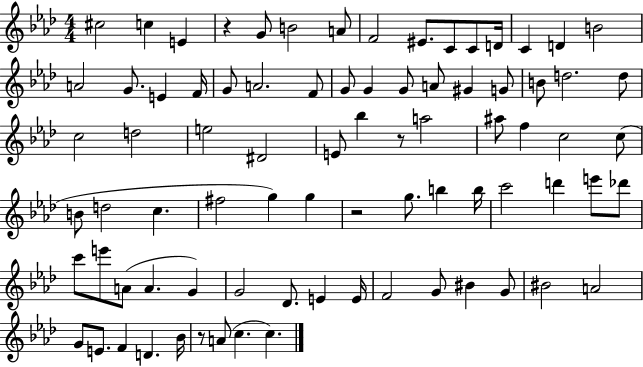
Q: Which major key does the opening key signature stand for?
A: Ab major